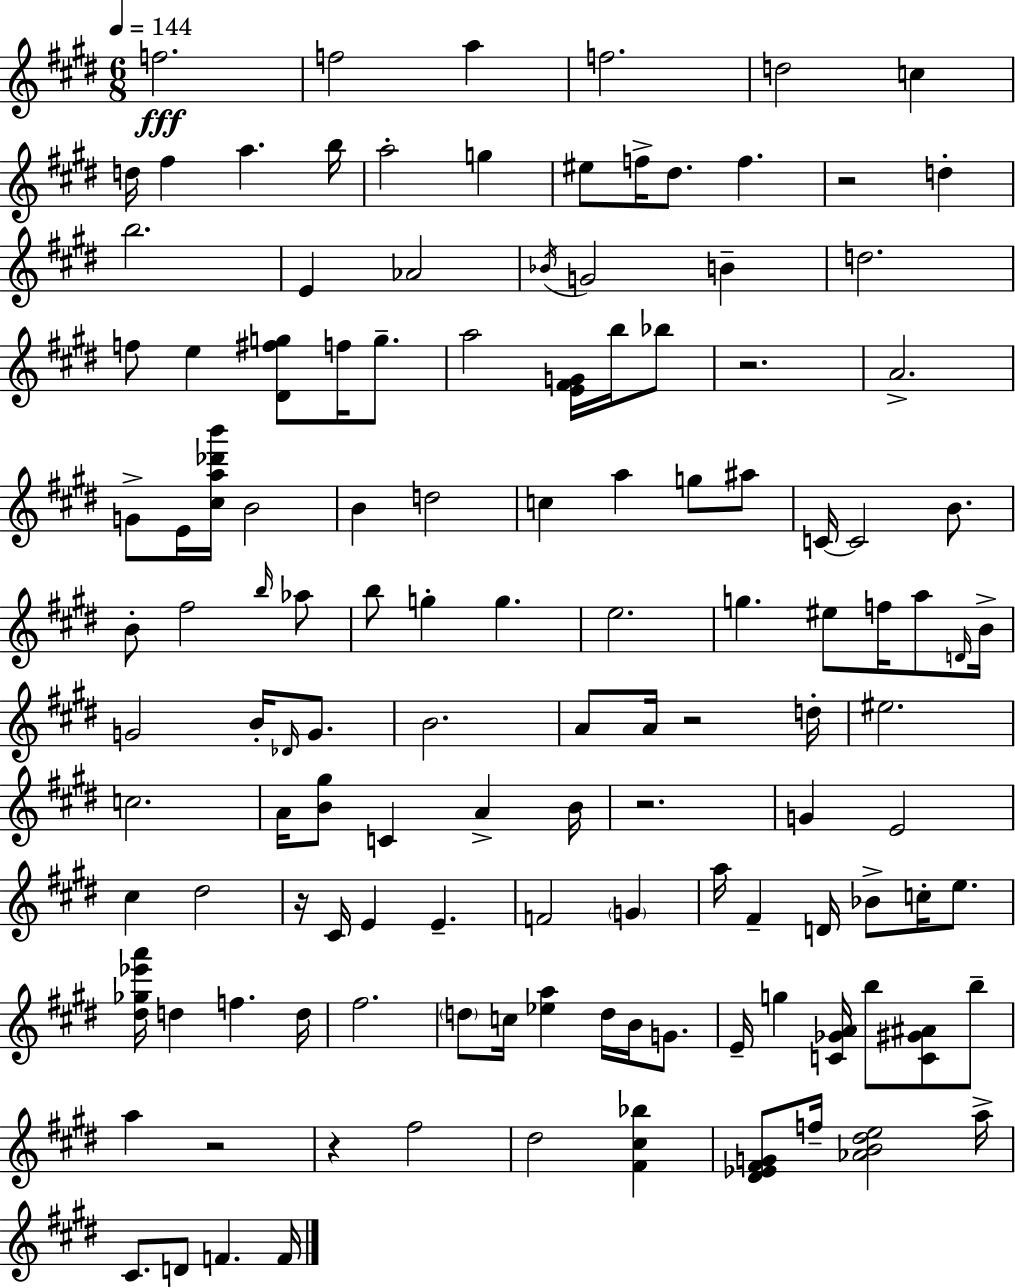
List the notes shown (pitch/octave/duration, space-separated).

F5/h. F5/h A5/q F5/h. D5/h C5/q D5/s F#5/q A5/q. B5/s A5/h G5/q E#5/e F5/s D#5/e. F5/q. R/h D5/q B5/h. E4/q Ab4/h {Bb4/s} G4/h B4/q D5/h. F5/e E5/q [D#4,F#5,G5]/e F5/s G5/e. A5/h [E4,F#4,G4]/s B5/s Bb5/e R/h. A4/h. G4/e E4/s [C#5,A5,Db6,B6]/s B4/h B4/q D5/h C5/q A5/q G5/e A#5/e C4/s C4/h B4/e. B4/e F#5/h {B5/s} Ab5/e B5/e G5/q G5/q. E5/h. G5/q. E#5/e F5/s A5/e {D4/s} B4/s G4/h B4/s {Db4/s} G4/e. B4/h. A4/e A4/s R/h D5/s E#5/h. C5/h. A4/s [B4,G#5]/e C4/q A4/q B4/s R/h. G4/q E4/h C#5/q D#5/h R/s C#4/s E4/q E4/q. F4/h G4/q A5/s F#4/q D4/s Bb4/e C5/s E5/e. [D#5,Gb5,Eb6,A6]/s D5/q F5/q. D5/s F#5/h. D5/e C5/s [Eb5,A5]/q D5/s B4/s G4/e. E4/s G5/q [C4,Gb4,A4]/s B5/e [C4,G#4,A#4]/e B5/e A5/q R/h R/q F#5/h D#5/h [F#4,C#5,Bb5]/q [D#4,Eb4,F#4,G4]/e F5/s [Ab4,B4,D#5,E5]/h A5/s C#4/e. D4/e F4/q. F4/s